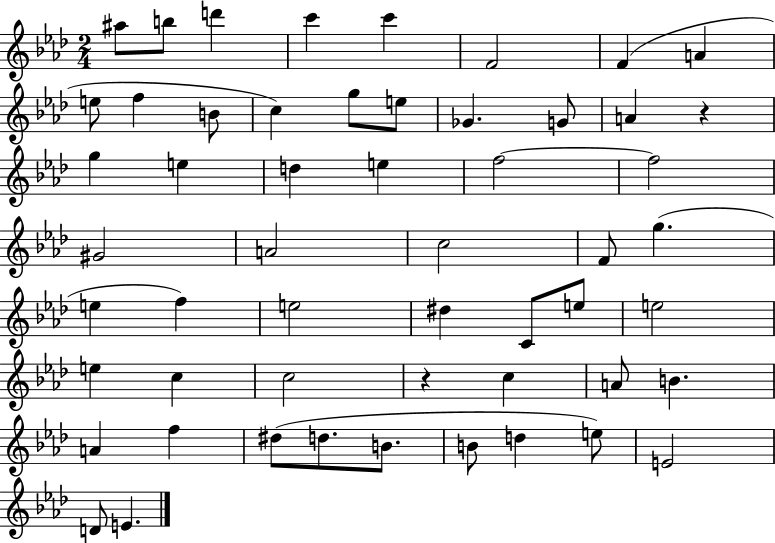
X:1
T:
M:2/4
L:1/8
K:Ab
^a =b =d'2 | c'2 c'2 | F4 | (F2 =A2 |
=e f2 =B | c2) g =e | _G3 =G | =A2 z2 |
g2 =e2 | =d2 =e2 | f4- | f4 |
^G4 | =A4 | c4 | F (g3 |
=e2 f2) | =e4 | ^d2 C =e | =e4 |
=e2 c2 | c4 | z2 c2 | =A =B3 |
=A2 f2 | (^d =d3/2 =B3/2 | =B =d2 =e) | =E4 |
=D =E3 |]